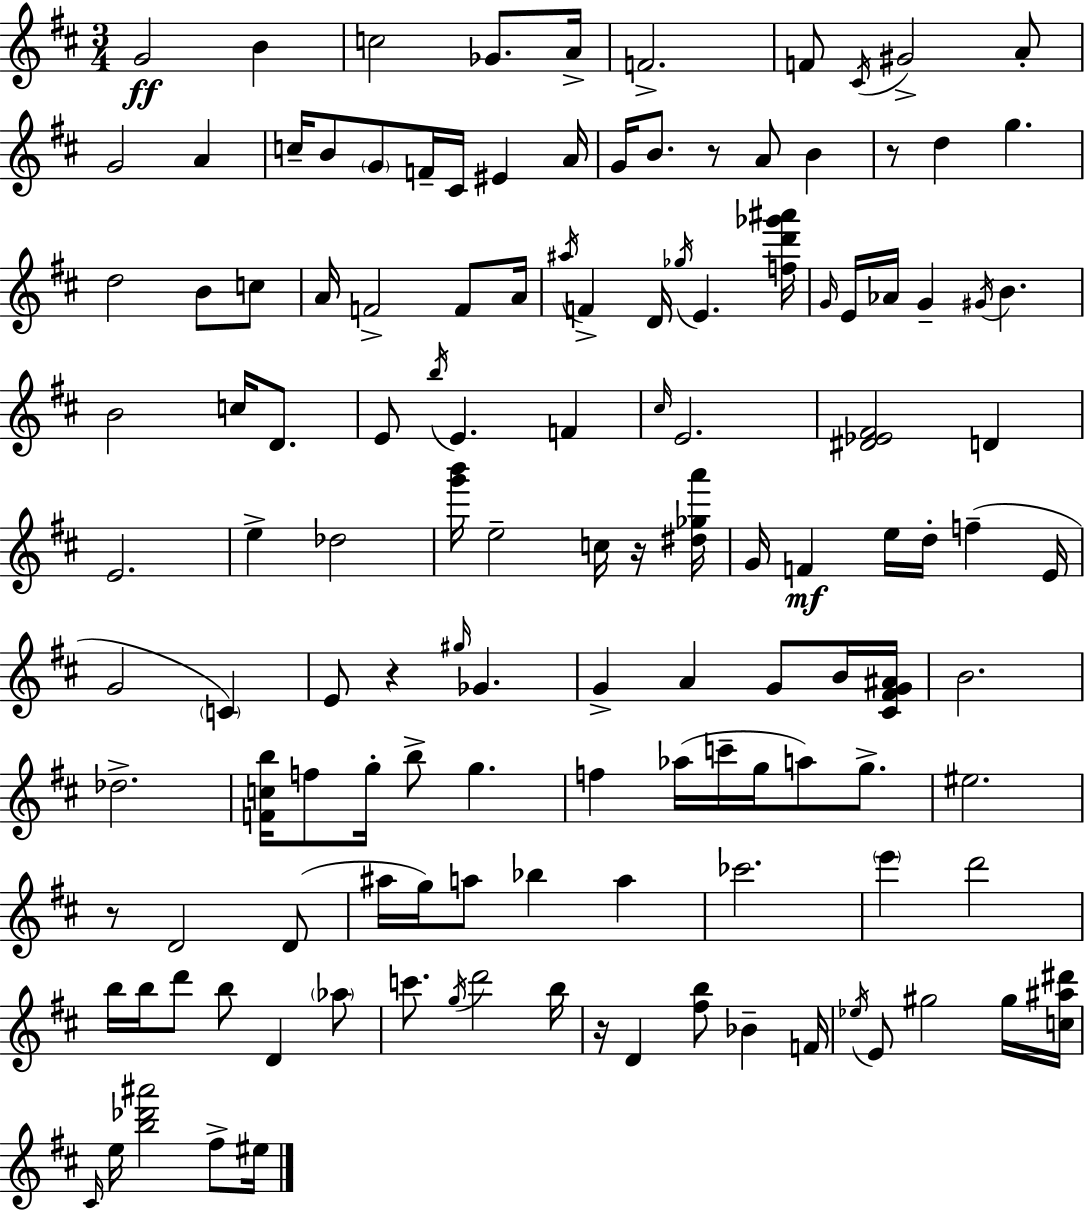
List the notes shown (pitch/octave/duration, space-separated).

G4/h B4/q C5/h Gb4/e. A4/s F4/h. F4/e {C#4/s} G#4/h A4/e G4/h A4/q C5/s B4/e G4/e F4/s C#4/s E#4/q A4/s G4/s B4/e. R/e A4/e B4/q R/e D5/q G5/q. D5/h B4/e C5/e A4/s F4/h F4/e A4/s {A#5/s} F4/q D4/s {Gb5/s} E4/q. [F5,D6,Gb6,A#6]/s {G4/s} E4/s Ab4/s G4/q {G#4/s} B4/q. B4/h C5/s D4/e. E4/e {B5/s} E4/q. F4/q {C#5/s} E4/h. [D#4,Eb4,F#4]/h D4/q E4/h. E5/q Db5/h [G6,B6]/s E5/h C5/s R/s [D#5,Gb5,A6]/s G4/s F4/q E5/s D5/s F5/q E4/s G4/h C4/q E4/e R/q {G#5/s} Gb4/q. G4/q A4/q G4/e B4/s [C#4,F#4,G4,A#4]/s B4/h. Db5/h. [F4,C5,B5]/s F5/e G5/s B5/e G5/q. F5/q Ab5/s C6/s G5/s A5/e G5/e. E#5/h. R/e D4/h D4/e A#5/s G5/s A5/e Bb5/q A5/q Cb6/h. E6/q D6/h B5/s B5/s D6/e B5/e D4/q Ab5/e C6/e. {G5/s} D6/h B5/s R/s D4/q [F#5,B5]/e Bb4/q F4/s {Eb5/s} E4/e G#5/h G#5/s [C5,A#5,D#6]/s {C#4/s} E5/s [B5,Db6,A#6]/h F#5/e E#5/s